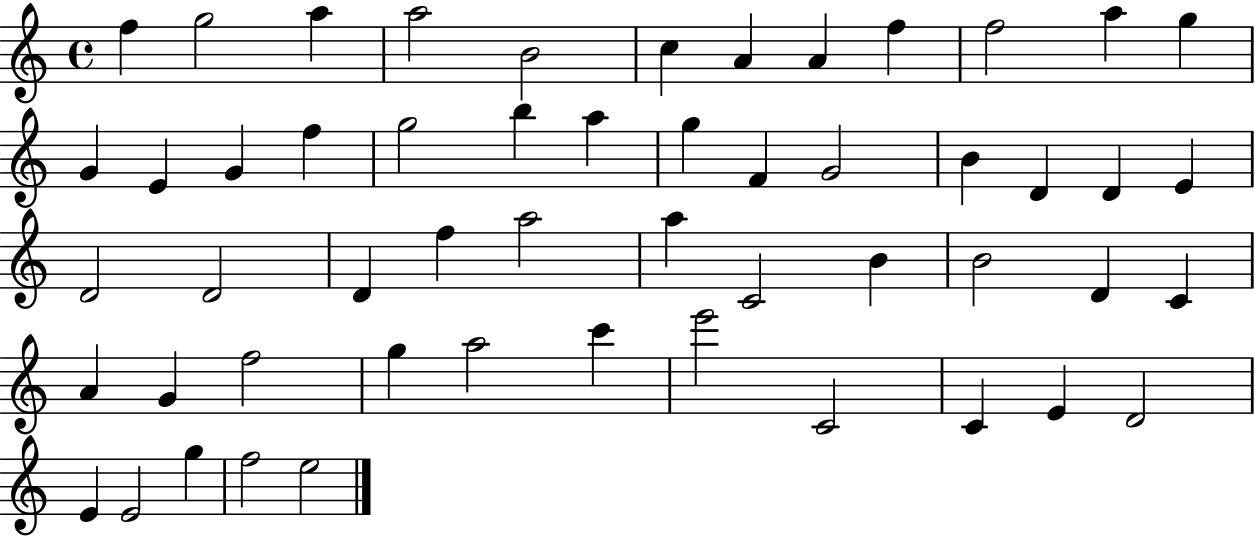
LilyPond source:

{
  \clef treble
  \time 4/4
  \defaultTimeSignature
  \key c \major
  f''4 g''2 a''4 | a''2 b'2 | c''4 a'4 a'4 f''4 | f''2 a''4 g''4 | \break g'4 e'4 g'4 f''4 | g''2 b''4 a''4 | g''4 f'4 g'2 | b'4 d'4 d'4 e'4 | \break d'2 d'2 | d'4 f''4 a''2 | a''4 c'2 b'4 | b'2 d'4 c'4 | \break a'4 g'4 f''2 | g''4 a''2 c'''4 | e'''2 c'2 | c'4 e'4 d'2 | \break e'4 e'2 g''4 | f''2 e''2 | \bar "|."
}